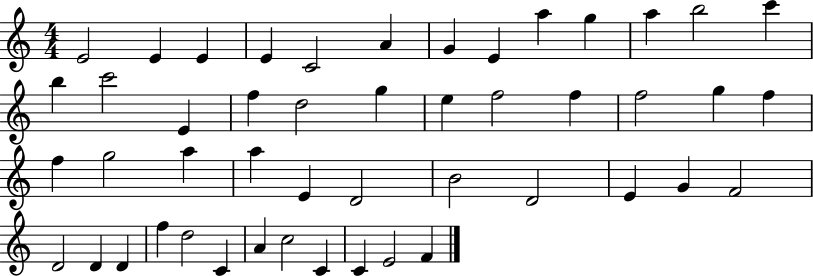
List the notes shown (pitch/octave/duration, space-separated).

E4/h E4/q E4/q E4/q C4/h A4/q G4/q E4/q A5/q G5/q A5/q B5/h C6/q B5/q C6/h E4/q F5/q D5/h G5/q E5/q F5/h F5/q F5/h G5/q F5/q F5/q G5/h A5/q A5/q E4/q D4/h B4/h D4/h E4/q G4/q F4/h D4/h D4/q D4/q F5/q D5/h C4/q A4/q C5/h C4/q C4/q E4/h F4/q